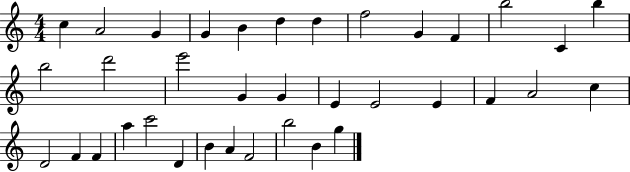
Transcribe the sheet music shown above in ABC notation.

X:1
T:
M:4/4
L:1/8
K:C
c2 A4 G2 | G2 B2 d2 d2 | f4 G2 F2 | b4 C2 b2 |
b4 d'4 | e'4 G2 G2 | E2 E4 E2 | F2 A4 c2 |
D4 F2 F2 | a2 c'4 D2 | B2 A2 F4 | b4 B2 g2 |]